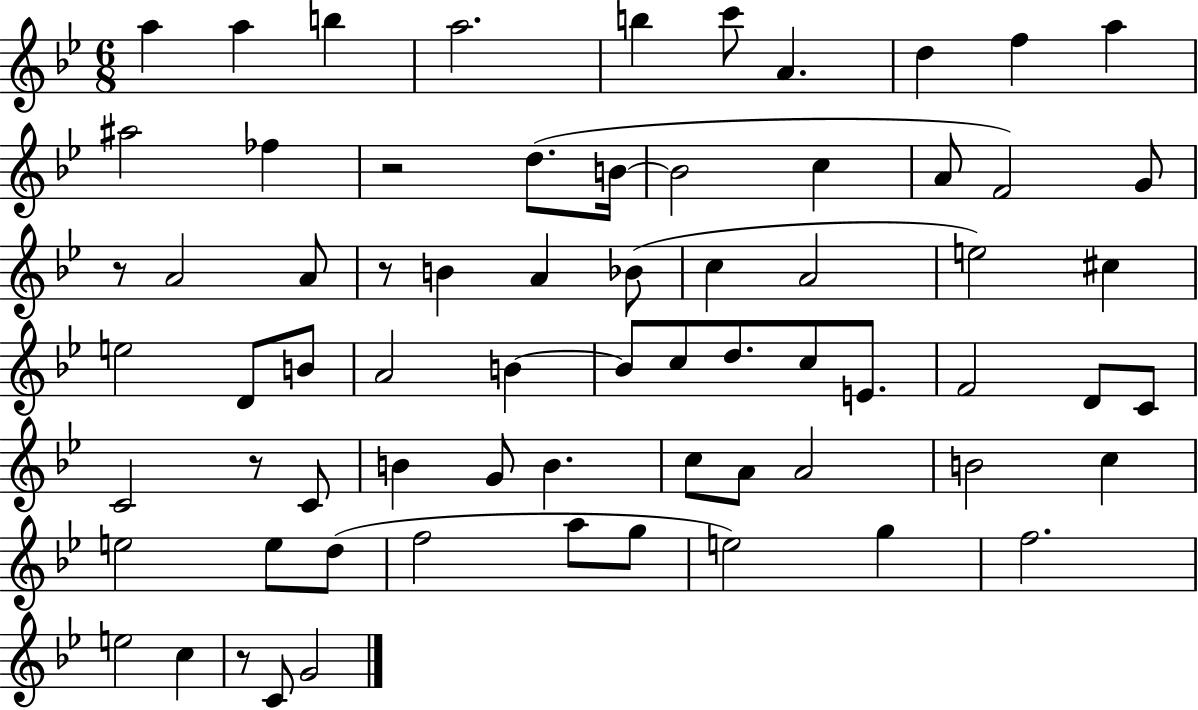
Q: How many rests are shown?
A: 5